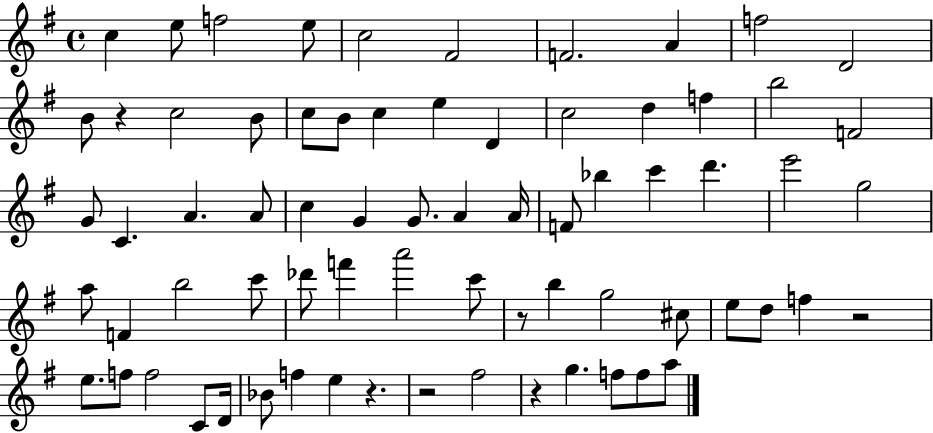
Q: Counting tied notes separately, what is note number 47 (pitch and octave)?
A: B5